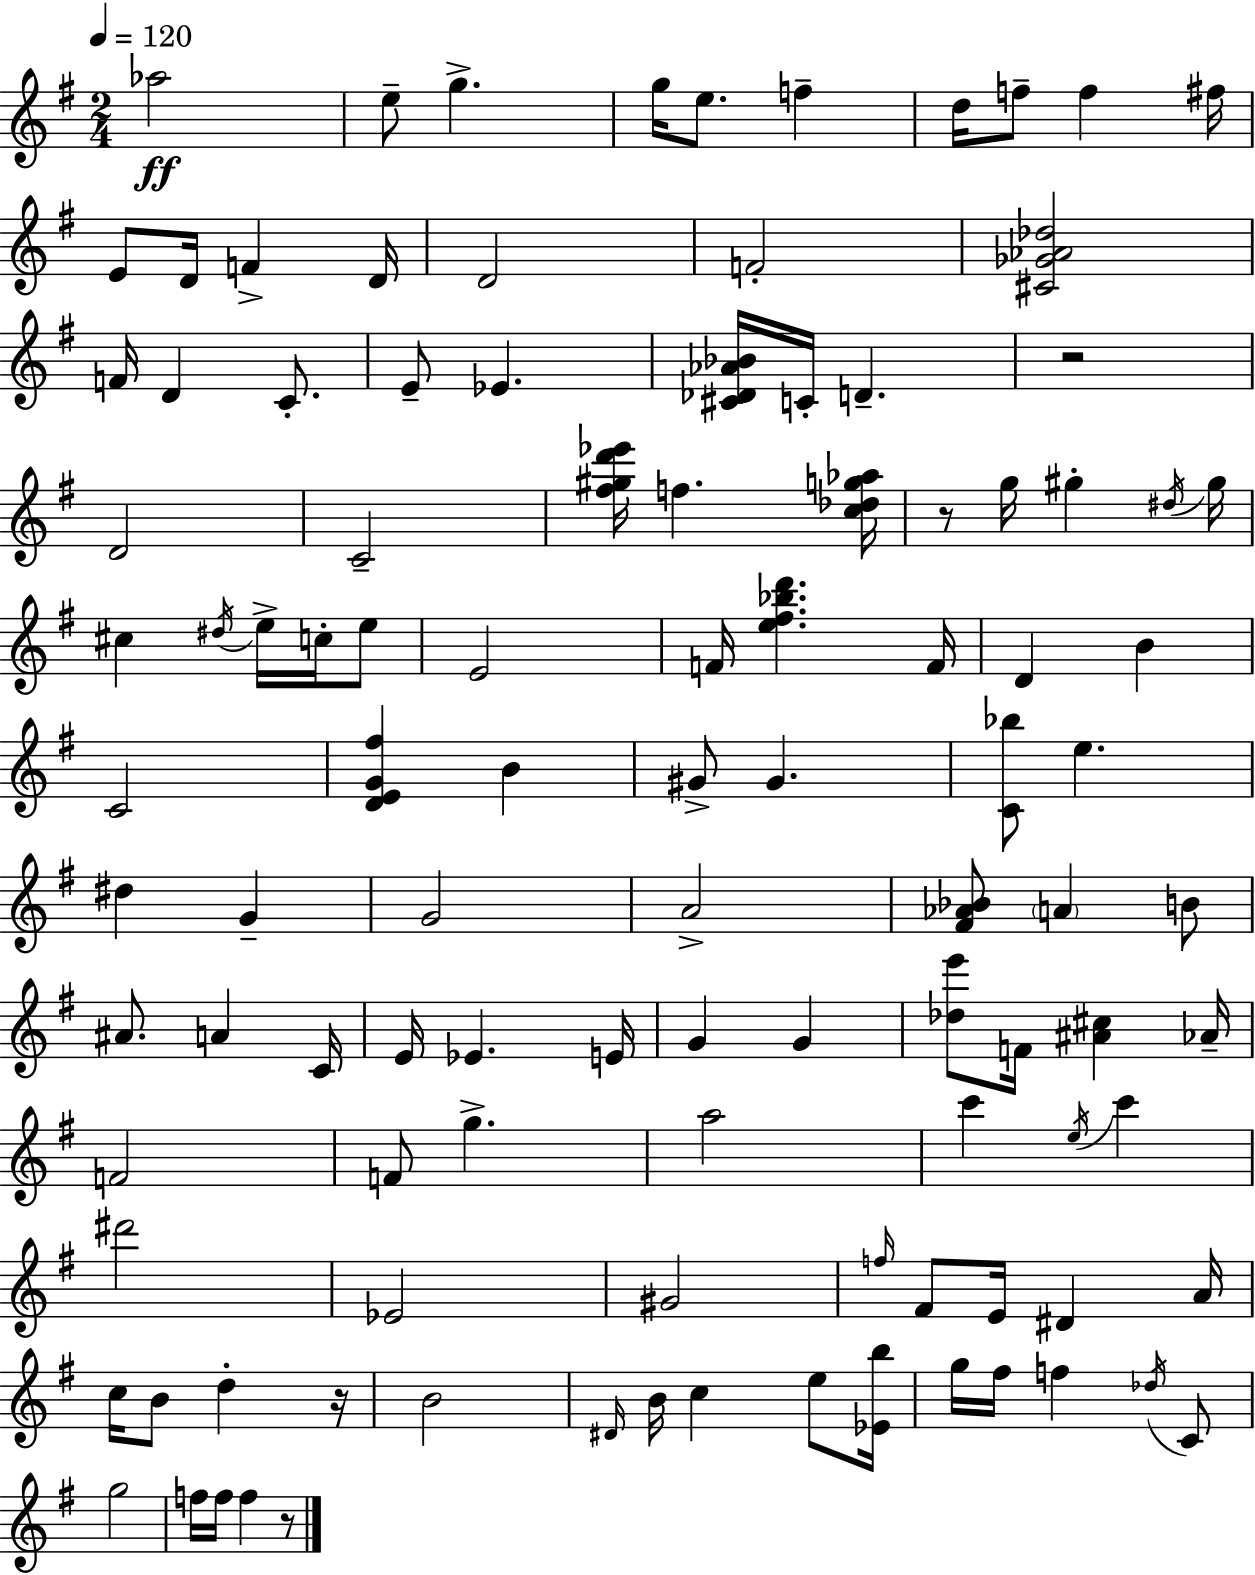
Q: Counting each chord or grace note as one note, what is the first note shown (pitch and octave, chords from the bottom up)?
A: Ab5